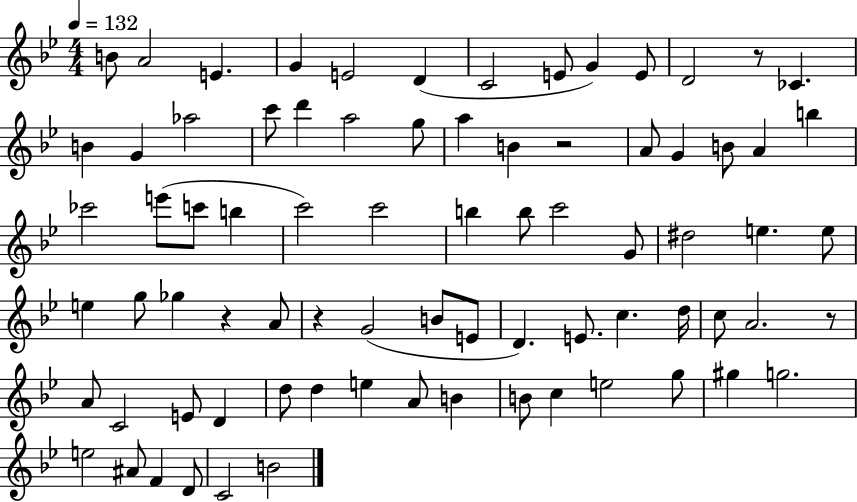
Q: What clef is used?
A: treble